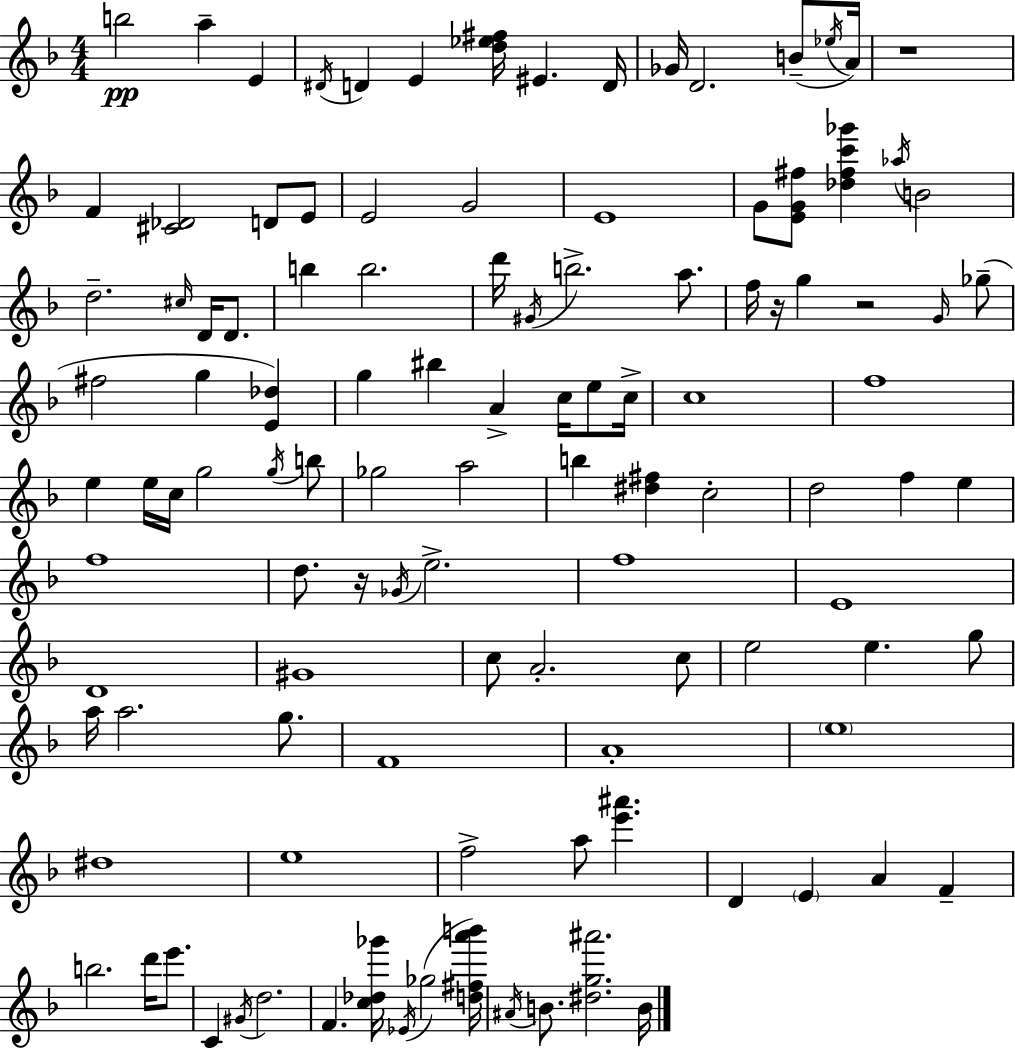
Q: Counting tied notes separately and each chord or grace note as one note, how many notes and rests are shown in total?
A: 113